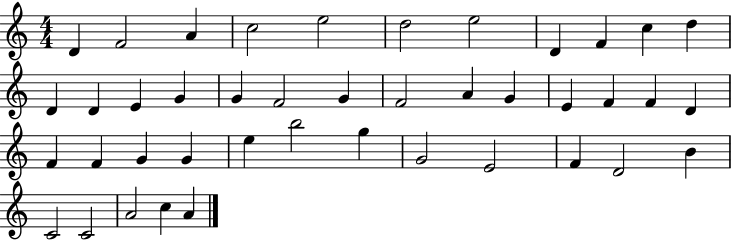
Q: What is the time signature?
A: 4/4